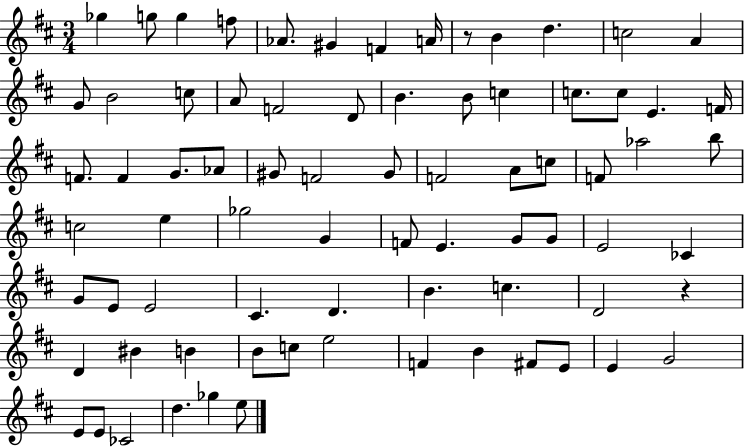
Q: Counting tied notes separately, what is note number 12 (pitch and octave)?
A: A4